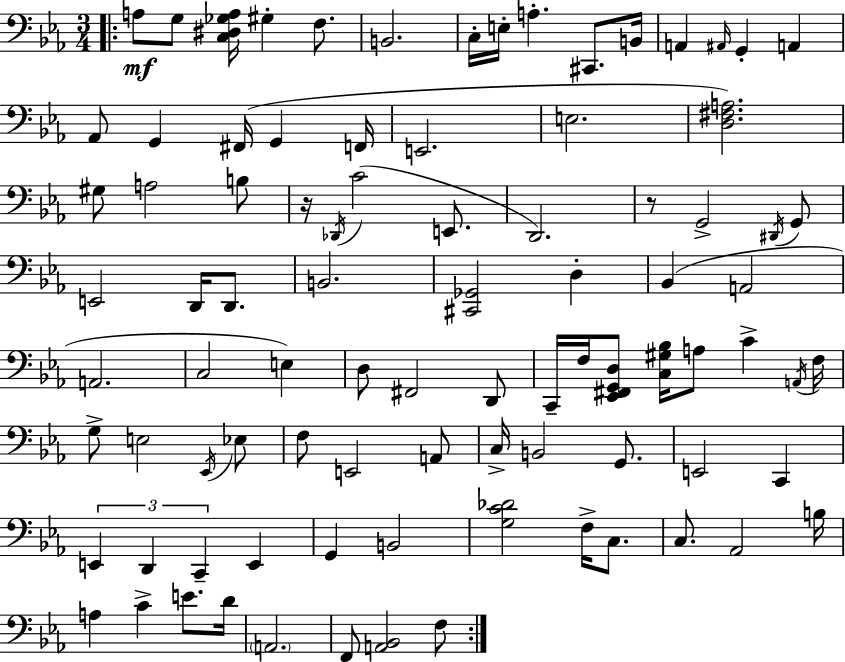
{
  \clef bass
  \numericTimeSignature
  \time 3/4
  \key c \minor
  \repeat volta 2 { \bar ".|:" a8\mf g8 <c dis ges a>16 gis4-. f8. | b,2. | c16-. e16-. a4.-. cis,8. b,16 | a,4 \grace { ais,16 } g,4-. a,4 | \break aes,8 g,4 fis,16( g,4 f,16 | e,2. | e2. | <d fis a>2.) | \break gis8 a2 b8 | r16 \acciaccatura { des,16 }( c'2 e,8. | d,2.) | r8 g,2-> \acciaccatura { dis,16 } g,8 | \break e,2 d,16 d,8. | b,2. | <cis, ges,>2 d4-. | bes,4( a,2 | \break a,2. | c2 e4) | d8 fis,2 d,8 | c,16-- f16 <ees, fis, g, d>8 <c gis bes>16 a8 c'4-> \acciaccatura { a,16 } f16 | \break g8-> e2 \acciaccatura { ees,16 } ees8 | f8 e,2 a,8 | c16-> b,2 g,8. | e,2 c,4 | \break \tuplet 3/2 { e,4 d,4 c,4-- } e,4 | g,4 b,2 | <g c' des'>2 f16-> c8. | c8. aes,2 b16 | \break a4 c'4-> e'8. d'16 | \parenthesize a,2. | f,8 <a, bes,>2 f8 | }
}